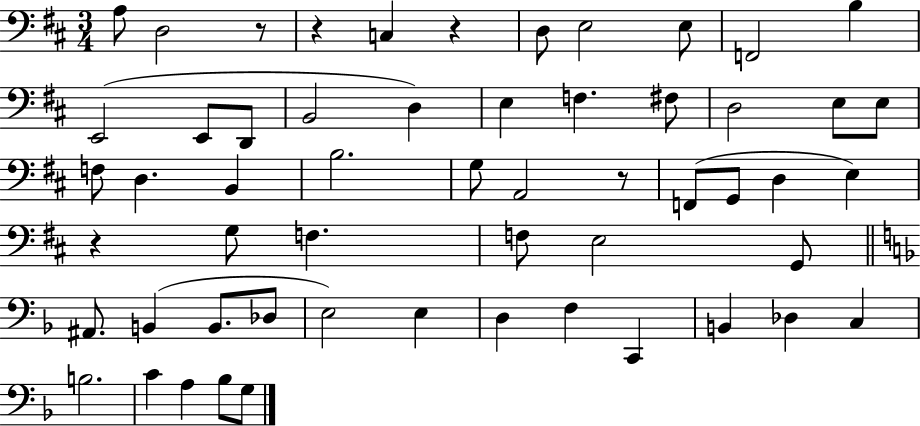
{
  \clef bass
  \numericTimeSignature
  \time 3/4
  \key d \major
  a8 d2 r8 | r4 c4 r4 | d8 e2 e8 | f,2 b4 | \break e,2( e,8 d,8 | b,2 d4) | e4 f4. fis8 | d2 e8 e8 | \break f8 d4. b,4 | b2. | g8 a,2 r8 | f,8( g,8 d4 e4) | \break r4 g8 f4. | f8 e2 g,8 | \bar "||" \break \key f \major ais,8. b,4( b,8. des8 | e2) e4 | d4 f4 c,4 | b,4 des4 c4 | \break b2. | c'4 a4 bes8 g8 | \bar "|."
}